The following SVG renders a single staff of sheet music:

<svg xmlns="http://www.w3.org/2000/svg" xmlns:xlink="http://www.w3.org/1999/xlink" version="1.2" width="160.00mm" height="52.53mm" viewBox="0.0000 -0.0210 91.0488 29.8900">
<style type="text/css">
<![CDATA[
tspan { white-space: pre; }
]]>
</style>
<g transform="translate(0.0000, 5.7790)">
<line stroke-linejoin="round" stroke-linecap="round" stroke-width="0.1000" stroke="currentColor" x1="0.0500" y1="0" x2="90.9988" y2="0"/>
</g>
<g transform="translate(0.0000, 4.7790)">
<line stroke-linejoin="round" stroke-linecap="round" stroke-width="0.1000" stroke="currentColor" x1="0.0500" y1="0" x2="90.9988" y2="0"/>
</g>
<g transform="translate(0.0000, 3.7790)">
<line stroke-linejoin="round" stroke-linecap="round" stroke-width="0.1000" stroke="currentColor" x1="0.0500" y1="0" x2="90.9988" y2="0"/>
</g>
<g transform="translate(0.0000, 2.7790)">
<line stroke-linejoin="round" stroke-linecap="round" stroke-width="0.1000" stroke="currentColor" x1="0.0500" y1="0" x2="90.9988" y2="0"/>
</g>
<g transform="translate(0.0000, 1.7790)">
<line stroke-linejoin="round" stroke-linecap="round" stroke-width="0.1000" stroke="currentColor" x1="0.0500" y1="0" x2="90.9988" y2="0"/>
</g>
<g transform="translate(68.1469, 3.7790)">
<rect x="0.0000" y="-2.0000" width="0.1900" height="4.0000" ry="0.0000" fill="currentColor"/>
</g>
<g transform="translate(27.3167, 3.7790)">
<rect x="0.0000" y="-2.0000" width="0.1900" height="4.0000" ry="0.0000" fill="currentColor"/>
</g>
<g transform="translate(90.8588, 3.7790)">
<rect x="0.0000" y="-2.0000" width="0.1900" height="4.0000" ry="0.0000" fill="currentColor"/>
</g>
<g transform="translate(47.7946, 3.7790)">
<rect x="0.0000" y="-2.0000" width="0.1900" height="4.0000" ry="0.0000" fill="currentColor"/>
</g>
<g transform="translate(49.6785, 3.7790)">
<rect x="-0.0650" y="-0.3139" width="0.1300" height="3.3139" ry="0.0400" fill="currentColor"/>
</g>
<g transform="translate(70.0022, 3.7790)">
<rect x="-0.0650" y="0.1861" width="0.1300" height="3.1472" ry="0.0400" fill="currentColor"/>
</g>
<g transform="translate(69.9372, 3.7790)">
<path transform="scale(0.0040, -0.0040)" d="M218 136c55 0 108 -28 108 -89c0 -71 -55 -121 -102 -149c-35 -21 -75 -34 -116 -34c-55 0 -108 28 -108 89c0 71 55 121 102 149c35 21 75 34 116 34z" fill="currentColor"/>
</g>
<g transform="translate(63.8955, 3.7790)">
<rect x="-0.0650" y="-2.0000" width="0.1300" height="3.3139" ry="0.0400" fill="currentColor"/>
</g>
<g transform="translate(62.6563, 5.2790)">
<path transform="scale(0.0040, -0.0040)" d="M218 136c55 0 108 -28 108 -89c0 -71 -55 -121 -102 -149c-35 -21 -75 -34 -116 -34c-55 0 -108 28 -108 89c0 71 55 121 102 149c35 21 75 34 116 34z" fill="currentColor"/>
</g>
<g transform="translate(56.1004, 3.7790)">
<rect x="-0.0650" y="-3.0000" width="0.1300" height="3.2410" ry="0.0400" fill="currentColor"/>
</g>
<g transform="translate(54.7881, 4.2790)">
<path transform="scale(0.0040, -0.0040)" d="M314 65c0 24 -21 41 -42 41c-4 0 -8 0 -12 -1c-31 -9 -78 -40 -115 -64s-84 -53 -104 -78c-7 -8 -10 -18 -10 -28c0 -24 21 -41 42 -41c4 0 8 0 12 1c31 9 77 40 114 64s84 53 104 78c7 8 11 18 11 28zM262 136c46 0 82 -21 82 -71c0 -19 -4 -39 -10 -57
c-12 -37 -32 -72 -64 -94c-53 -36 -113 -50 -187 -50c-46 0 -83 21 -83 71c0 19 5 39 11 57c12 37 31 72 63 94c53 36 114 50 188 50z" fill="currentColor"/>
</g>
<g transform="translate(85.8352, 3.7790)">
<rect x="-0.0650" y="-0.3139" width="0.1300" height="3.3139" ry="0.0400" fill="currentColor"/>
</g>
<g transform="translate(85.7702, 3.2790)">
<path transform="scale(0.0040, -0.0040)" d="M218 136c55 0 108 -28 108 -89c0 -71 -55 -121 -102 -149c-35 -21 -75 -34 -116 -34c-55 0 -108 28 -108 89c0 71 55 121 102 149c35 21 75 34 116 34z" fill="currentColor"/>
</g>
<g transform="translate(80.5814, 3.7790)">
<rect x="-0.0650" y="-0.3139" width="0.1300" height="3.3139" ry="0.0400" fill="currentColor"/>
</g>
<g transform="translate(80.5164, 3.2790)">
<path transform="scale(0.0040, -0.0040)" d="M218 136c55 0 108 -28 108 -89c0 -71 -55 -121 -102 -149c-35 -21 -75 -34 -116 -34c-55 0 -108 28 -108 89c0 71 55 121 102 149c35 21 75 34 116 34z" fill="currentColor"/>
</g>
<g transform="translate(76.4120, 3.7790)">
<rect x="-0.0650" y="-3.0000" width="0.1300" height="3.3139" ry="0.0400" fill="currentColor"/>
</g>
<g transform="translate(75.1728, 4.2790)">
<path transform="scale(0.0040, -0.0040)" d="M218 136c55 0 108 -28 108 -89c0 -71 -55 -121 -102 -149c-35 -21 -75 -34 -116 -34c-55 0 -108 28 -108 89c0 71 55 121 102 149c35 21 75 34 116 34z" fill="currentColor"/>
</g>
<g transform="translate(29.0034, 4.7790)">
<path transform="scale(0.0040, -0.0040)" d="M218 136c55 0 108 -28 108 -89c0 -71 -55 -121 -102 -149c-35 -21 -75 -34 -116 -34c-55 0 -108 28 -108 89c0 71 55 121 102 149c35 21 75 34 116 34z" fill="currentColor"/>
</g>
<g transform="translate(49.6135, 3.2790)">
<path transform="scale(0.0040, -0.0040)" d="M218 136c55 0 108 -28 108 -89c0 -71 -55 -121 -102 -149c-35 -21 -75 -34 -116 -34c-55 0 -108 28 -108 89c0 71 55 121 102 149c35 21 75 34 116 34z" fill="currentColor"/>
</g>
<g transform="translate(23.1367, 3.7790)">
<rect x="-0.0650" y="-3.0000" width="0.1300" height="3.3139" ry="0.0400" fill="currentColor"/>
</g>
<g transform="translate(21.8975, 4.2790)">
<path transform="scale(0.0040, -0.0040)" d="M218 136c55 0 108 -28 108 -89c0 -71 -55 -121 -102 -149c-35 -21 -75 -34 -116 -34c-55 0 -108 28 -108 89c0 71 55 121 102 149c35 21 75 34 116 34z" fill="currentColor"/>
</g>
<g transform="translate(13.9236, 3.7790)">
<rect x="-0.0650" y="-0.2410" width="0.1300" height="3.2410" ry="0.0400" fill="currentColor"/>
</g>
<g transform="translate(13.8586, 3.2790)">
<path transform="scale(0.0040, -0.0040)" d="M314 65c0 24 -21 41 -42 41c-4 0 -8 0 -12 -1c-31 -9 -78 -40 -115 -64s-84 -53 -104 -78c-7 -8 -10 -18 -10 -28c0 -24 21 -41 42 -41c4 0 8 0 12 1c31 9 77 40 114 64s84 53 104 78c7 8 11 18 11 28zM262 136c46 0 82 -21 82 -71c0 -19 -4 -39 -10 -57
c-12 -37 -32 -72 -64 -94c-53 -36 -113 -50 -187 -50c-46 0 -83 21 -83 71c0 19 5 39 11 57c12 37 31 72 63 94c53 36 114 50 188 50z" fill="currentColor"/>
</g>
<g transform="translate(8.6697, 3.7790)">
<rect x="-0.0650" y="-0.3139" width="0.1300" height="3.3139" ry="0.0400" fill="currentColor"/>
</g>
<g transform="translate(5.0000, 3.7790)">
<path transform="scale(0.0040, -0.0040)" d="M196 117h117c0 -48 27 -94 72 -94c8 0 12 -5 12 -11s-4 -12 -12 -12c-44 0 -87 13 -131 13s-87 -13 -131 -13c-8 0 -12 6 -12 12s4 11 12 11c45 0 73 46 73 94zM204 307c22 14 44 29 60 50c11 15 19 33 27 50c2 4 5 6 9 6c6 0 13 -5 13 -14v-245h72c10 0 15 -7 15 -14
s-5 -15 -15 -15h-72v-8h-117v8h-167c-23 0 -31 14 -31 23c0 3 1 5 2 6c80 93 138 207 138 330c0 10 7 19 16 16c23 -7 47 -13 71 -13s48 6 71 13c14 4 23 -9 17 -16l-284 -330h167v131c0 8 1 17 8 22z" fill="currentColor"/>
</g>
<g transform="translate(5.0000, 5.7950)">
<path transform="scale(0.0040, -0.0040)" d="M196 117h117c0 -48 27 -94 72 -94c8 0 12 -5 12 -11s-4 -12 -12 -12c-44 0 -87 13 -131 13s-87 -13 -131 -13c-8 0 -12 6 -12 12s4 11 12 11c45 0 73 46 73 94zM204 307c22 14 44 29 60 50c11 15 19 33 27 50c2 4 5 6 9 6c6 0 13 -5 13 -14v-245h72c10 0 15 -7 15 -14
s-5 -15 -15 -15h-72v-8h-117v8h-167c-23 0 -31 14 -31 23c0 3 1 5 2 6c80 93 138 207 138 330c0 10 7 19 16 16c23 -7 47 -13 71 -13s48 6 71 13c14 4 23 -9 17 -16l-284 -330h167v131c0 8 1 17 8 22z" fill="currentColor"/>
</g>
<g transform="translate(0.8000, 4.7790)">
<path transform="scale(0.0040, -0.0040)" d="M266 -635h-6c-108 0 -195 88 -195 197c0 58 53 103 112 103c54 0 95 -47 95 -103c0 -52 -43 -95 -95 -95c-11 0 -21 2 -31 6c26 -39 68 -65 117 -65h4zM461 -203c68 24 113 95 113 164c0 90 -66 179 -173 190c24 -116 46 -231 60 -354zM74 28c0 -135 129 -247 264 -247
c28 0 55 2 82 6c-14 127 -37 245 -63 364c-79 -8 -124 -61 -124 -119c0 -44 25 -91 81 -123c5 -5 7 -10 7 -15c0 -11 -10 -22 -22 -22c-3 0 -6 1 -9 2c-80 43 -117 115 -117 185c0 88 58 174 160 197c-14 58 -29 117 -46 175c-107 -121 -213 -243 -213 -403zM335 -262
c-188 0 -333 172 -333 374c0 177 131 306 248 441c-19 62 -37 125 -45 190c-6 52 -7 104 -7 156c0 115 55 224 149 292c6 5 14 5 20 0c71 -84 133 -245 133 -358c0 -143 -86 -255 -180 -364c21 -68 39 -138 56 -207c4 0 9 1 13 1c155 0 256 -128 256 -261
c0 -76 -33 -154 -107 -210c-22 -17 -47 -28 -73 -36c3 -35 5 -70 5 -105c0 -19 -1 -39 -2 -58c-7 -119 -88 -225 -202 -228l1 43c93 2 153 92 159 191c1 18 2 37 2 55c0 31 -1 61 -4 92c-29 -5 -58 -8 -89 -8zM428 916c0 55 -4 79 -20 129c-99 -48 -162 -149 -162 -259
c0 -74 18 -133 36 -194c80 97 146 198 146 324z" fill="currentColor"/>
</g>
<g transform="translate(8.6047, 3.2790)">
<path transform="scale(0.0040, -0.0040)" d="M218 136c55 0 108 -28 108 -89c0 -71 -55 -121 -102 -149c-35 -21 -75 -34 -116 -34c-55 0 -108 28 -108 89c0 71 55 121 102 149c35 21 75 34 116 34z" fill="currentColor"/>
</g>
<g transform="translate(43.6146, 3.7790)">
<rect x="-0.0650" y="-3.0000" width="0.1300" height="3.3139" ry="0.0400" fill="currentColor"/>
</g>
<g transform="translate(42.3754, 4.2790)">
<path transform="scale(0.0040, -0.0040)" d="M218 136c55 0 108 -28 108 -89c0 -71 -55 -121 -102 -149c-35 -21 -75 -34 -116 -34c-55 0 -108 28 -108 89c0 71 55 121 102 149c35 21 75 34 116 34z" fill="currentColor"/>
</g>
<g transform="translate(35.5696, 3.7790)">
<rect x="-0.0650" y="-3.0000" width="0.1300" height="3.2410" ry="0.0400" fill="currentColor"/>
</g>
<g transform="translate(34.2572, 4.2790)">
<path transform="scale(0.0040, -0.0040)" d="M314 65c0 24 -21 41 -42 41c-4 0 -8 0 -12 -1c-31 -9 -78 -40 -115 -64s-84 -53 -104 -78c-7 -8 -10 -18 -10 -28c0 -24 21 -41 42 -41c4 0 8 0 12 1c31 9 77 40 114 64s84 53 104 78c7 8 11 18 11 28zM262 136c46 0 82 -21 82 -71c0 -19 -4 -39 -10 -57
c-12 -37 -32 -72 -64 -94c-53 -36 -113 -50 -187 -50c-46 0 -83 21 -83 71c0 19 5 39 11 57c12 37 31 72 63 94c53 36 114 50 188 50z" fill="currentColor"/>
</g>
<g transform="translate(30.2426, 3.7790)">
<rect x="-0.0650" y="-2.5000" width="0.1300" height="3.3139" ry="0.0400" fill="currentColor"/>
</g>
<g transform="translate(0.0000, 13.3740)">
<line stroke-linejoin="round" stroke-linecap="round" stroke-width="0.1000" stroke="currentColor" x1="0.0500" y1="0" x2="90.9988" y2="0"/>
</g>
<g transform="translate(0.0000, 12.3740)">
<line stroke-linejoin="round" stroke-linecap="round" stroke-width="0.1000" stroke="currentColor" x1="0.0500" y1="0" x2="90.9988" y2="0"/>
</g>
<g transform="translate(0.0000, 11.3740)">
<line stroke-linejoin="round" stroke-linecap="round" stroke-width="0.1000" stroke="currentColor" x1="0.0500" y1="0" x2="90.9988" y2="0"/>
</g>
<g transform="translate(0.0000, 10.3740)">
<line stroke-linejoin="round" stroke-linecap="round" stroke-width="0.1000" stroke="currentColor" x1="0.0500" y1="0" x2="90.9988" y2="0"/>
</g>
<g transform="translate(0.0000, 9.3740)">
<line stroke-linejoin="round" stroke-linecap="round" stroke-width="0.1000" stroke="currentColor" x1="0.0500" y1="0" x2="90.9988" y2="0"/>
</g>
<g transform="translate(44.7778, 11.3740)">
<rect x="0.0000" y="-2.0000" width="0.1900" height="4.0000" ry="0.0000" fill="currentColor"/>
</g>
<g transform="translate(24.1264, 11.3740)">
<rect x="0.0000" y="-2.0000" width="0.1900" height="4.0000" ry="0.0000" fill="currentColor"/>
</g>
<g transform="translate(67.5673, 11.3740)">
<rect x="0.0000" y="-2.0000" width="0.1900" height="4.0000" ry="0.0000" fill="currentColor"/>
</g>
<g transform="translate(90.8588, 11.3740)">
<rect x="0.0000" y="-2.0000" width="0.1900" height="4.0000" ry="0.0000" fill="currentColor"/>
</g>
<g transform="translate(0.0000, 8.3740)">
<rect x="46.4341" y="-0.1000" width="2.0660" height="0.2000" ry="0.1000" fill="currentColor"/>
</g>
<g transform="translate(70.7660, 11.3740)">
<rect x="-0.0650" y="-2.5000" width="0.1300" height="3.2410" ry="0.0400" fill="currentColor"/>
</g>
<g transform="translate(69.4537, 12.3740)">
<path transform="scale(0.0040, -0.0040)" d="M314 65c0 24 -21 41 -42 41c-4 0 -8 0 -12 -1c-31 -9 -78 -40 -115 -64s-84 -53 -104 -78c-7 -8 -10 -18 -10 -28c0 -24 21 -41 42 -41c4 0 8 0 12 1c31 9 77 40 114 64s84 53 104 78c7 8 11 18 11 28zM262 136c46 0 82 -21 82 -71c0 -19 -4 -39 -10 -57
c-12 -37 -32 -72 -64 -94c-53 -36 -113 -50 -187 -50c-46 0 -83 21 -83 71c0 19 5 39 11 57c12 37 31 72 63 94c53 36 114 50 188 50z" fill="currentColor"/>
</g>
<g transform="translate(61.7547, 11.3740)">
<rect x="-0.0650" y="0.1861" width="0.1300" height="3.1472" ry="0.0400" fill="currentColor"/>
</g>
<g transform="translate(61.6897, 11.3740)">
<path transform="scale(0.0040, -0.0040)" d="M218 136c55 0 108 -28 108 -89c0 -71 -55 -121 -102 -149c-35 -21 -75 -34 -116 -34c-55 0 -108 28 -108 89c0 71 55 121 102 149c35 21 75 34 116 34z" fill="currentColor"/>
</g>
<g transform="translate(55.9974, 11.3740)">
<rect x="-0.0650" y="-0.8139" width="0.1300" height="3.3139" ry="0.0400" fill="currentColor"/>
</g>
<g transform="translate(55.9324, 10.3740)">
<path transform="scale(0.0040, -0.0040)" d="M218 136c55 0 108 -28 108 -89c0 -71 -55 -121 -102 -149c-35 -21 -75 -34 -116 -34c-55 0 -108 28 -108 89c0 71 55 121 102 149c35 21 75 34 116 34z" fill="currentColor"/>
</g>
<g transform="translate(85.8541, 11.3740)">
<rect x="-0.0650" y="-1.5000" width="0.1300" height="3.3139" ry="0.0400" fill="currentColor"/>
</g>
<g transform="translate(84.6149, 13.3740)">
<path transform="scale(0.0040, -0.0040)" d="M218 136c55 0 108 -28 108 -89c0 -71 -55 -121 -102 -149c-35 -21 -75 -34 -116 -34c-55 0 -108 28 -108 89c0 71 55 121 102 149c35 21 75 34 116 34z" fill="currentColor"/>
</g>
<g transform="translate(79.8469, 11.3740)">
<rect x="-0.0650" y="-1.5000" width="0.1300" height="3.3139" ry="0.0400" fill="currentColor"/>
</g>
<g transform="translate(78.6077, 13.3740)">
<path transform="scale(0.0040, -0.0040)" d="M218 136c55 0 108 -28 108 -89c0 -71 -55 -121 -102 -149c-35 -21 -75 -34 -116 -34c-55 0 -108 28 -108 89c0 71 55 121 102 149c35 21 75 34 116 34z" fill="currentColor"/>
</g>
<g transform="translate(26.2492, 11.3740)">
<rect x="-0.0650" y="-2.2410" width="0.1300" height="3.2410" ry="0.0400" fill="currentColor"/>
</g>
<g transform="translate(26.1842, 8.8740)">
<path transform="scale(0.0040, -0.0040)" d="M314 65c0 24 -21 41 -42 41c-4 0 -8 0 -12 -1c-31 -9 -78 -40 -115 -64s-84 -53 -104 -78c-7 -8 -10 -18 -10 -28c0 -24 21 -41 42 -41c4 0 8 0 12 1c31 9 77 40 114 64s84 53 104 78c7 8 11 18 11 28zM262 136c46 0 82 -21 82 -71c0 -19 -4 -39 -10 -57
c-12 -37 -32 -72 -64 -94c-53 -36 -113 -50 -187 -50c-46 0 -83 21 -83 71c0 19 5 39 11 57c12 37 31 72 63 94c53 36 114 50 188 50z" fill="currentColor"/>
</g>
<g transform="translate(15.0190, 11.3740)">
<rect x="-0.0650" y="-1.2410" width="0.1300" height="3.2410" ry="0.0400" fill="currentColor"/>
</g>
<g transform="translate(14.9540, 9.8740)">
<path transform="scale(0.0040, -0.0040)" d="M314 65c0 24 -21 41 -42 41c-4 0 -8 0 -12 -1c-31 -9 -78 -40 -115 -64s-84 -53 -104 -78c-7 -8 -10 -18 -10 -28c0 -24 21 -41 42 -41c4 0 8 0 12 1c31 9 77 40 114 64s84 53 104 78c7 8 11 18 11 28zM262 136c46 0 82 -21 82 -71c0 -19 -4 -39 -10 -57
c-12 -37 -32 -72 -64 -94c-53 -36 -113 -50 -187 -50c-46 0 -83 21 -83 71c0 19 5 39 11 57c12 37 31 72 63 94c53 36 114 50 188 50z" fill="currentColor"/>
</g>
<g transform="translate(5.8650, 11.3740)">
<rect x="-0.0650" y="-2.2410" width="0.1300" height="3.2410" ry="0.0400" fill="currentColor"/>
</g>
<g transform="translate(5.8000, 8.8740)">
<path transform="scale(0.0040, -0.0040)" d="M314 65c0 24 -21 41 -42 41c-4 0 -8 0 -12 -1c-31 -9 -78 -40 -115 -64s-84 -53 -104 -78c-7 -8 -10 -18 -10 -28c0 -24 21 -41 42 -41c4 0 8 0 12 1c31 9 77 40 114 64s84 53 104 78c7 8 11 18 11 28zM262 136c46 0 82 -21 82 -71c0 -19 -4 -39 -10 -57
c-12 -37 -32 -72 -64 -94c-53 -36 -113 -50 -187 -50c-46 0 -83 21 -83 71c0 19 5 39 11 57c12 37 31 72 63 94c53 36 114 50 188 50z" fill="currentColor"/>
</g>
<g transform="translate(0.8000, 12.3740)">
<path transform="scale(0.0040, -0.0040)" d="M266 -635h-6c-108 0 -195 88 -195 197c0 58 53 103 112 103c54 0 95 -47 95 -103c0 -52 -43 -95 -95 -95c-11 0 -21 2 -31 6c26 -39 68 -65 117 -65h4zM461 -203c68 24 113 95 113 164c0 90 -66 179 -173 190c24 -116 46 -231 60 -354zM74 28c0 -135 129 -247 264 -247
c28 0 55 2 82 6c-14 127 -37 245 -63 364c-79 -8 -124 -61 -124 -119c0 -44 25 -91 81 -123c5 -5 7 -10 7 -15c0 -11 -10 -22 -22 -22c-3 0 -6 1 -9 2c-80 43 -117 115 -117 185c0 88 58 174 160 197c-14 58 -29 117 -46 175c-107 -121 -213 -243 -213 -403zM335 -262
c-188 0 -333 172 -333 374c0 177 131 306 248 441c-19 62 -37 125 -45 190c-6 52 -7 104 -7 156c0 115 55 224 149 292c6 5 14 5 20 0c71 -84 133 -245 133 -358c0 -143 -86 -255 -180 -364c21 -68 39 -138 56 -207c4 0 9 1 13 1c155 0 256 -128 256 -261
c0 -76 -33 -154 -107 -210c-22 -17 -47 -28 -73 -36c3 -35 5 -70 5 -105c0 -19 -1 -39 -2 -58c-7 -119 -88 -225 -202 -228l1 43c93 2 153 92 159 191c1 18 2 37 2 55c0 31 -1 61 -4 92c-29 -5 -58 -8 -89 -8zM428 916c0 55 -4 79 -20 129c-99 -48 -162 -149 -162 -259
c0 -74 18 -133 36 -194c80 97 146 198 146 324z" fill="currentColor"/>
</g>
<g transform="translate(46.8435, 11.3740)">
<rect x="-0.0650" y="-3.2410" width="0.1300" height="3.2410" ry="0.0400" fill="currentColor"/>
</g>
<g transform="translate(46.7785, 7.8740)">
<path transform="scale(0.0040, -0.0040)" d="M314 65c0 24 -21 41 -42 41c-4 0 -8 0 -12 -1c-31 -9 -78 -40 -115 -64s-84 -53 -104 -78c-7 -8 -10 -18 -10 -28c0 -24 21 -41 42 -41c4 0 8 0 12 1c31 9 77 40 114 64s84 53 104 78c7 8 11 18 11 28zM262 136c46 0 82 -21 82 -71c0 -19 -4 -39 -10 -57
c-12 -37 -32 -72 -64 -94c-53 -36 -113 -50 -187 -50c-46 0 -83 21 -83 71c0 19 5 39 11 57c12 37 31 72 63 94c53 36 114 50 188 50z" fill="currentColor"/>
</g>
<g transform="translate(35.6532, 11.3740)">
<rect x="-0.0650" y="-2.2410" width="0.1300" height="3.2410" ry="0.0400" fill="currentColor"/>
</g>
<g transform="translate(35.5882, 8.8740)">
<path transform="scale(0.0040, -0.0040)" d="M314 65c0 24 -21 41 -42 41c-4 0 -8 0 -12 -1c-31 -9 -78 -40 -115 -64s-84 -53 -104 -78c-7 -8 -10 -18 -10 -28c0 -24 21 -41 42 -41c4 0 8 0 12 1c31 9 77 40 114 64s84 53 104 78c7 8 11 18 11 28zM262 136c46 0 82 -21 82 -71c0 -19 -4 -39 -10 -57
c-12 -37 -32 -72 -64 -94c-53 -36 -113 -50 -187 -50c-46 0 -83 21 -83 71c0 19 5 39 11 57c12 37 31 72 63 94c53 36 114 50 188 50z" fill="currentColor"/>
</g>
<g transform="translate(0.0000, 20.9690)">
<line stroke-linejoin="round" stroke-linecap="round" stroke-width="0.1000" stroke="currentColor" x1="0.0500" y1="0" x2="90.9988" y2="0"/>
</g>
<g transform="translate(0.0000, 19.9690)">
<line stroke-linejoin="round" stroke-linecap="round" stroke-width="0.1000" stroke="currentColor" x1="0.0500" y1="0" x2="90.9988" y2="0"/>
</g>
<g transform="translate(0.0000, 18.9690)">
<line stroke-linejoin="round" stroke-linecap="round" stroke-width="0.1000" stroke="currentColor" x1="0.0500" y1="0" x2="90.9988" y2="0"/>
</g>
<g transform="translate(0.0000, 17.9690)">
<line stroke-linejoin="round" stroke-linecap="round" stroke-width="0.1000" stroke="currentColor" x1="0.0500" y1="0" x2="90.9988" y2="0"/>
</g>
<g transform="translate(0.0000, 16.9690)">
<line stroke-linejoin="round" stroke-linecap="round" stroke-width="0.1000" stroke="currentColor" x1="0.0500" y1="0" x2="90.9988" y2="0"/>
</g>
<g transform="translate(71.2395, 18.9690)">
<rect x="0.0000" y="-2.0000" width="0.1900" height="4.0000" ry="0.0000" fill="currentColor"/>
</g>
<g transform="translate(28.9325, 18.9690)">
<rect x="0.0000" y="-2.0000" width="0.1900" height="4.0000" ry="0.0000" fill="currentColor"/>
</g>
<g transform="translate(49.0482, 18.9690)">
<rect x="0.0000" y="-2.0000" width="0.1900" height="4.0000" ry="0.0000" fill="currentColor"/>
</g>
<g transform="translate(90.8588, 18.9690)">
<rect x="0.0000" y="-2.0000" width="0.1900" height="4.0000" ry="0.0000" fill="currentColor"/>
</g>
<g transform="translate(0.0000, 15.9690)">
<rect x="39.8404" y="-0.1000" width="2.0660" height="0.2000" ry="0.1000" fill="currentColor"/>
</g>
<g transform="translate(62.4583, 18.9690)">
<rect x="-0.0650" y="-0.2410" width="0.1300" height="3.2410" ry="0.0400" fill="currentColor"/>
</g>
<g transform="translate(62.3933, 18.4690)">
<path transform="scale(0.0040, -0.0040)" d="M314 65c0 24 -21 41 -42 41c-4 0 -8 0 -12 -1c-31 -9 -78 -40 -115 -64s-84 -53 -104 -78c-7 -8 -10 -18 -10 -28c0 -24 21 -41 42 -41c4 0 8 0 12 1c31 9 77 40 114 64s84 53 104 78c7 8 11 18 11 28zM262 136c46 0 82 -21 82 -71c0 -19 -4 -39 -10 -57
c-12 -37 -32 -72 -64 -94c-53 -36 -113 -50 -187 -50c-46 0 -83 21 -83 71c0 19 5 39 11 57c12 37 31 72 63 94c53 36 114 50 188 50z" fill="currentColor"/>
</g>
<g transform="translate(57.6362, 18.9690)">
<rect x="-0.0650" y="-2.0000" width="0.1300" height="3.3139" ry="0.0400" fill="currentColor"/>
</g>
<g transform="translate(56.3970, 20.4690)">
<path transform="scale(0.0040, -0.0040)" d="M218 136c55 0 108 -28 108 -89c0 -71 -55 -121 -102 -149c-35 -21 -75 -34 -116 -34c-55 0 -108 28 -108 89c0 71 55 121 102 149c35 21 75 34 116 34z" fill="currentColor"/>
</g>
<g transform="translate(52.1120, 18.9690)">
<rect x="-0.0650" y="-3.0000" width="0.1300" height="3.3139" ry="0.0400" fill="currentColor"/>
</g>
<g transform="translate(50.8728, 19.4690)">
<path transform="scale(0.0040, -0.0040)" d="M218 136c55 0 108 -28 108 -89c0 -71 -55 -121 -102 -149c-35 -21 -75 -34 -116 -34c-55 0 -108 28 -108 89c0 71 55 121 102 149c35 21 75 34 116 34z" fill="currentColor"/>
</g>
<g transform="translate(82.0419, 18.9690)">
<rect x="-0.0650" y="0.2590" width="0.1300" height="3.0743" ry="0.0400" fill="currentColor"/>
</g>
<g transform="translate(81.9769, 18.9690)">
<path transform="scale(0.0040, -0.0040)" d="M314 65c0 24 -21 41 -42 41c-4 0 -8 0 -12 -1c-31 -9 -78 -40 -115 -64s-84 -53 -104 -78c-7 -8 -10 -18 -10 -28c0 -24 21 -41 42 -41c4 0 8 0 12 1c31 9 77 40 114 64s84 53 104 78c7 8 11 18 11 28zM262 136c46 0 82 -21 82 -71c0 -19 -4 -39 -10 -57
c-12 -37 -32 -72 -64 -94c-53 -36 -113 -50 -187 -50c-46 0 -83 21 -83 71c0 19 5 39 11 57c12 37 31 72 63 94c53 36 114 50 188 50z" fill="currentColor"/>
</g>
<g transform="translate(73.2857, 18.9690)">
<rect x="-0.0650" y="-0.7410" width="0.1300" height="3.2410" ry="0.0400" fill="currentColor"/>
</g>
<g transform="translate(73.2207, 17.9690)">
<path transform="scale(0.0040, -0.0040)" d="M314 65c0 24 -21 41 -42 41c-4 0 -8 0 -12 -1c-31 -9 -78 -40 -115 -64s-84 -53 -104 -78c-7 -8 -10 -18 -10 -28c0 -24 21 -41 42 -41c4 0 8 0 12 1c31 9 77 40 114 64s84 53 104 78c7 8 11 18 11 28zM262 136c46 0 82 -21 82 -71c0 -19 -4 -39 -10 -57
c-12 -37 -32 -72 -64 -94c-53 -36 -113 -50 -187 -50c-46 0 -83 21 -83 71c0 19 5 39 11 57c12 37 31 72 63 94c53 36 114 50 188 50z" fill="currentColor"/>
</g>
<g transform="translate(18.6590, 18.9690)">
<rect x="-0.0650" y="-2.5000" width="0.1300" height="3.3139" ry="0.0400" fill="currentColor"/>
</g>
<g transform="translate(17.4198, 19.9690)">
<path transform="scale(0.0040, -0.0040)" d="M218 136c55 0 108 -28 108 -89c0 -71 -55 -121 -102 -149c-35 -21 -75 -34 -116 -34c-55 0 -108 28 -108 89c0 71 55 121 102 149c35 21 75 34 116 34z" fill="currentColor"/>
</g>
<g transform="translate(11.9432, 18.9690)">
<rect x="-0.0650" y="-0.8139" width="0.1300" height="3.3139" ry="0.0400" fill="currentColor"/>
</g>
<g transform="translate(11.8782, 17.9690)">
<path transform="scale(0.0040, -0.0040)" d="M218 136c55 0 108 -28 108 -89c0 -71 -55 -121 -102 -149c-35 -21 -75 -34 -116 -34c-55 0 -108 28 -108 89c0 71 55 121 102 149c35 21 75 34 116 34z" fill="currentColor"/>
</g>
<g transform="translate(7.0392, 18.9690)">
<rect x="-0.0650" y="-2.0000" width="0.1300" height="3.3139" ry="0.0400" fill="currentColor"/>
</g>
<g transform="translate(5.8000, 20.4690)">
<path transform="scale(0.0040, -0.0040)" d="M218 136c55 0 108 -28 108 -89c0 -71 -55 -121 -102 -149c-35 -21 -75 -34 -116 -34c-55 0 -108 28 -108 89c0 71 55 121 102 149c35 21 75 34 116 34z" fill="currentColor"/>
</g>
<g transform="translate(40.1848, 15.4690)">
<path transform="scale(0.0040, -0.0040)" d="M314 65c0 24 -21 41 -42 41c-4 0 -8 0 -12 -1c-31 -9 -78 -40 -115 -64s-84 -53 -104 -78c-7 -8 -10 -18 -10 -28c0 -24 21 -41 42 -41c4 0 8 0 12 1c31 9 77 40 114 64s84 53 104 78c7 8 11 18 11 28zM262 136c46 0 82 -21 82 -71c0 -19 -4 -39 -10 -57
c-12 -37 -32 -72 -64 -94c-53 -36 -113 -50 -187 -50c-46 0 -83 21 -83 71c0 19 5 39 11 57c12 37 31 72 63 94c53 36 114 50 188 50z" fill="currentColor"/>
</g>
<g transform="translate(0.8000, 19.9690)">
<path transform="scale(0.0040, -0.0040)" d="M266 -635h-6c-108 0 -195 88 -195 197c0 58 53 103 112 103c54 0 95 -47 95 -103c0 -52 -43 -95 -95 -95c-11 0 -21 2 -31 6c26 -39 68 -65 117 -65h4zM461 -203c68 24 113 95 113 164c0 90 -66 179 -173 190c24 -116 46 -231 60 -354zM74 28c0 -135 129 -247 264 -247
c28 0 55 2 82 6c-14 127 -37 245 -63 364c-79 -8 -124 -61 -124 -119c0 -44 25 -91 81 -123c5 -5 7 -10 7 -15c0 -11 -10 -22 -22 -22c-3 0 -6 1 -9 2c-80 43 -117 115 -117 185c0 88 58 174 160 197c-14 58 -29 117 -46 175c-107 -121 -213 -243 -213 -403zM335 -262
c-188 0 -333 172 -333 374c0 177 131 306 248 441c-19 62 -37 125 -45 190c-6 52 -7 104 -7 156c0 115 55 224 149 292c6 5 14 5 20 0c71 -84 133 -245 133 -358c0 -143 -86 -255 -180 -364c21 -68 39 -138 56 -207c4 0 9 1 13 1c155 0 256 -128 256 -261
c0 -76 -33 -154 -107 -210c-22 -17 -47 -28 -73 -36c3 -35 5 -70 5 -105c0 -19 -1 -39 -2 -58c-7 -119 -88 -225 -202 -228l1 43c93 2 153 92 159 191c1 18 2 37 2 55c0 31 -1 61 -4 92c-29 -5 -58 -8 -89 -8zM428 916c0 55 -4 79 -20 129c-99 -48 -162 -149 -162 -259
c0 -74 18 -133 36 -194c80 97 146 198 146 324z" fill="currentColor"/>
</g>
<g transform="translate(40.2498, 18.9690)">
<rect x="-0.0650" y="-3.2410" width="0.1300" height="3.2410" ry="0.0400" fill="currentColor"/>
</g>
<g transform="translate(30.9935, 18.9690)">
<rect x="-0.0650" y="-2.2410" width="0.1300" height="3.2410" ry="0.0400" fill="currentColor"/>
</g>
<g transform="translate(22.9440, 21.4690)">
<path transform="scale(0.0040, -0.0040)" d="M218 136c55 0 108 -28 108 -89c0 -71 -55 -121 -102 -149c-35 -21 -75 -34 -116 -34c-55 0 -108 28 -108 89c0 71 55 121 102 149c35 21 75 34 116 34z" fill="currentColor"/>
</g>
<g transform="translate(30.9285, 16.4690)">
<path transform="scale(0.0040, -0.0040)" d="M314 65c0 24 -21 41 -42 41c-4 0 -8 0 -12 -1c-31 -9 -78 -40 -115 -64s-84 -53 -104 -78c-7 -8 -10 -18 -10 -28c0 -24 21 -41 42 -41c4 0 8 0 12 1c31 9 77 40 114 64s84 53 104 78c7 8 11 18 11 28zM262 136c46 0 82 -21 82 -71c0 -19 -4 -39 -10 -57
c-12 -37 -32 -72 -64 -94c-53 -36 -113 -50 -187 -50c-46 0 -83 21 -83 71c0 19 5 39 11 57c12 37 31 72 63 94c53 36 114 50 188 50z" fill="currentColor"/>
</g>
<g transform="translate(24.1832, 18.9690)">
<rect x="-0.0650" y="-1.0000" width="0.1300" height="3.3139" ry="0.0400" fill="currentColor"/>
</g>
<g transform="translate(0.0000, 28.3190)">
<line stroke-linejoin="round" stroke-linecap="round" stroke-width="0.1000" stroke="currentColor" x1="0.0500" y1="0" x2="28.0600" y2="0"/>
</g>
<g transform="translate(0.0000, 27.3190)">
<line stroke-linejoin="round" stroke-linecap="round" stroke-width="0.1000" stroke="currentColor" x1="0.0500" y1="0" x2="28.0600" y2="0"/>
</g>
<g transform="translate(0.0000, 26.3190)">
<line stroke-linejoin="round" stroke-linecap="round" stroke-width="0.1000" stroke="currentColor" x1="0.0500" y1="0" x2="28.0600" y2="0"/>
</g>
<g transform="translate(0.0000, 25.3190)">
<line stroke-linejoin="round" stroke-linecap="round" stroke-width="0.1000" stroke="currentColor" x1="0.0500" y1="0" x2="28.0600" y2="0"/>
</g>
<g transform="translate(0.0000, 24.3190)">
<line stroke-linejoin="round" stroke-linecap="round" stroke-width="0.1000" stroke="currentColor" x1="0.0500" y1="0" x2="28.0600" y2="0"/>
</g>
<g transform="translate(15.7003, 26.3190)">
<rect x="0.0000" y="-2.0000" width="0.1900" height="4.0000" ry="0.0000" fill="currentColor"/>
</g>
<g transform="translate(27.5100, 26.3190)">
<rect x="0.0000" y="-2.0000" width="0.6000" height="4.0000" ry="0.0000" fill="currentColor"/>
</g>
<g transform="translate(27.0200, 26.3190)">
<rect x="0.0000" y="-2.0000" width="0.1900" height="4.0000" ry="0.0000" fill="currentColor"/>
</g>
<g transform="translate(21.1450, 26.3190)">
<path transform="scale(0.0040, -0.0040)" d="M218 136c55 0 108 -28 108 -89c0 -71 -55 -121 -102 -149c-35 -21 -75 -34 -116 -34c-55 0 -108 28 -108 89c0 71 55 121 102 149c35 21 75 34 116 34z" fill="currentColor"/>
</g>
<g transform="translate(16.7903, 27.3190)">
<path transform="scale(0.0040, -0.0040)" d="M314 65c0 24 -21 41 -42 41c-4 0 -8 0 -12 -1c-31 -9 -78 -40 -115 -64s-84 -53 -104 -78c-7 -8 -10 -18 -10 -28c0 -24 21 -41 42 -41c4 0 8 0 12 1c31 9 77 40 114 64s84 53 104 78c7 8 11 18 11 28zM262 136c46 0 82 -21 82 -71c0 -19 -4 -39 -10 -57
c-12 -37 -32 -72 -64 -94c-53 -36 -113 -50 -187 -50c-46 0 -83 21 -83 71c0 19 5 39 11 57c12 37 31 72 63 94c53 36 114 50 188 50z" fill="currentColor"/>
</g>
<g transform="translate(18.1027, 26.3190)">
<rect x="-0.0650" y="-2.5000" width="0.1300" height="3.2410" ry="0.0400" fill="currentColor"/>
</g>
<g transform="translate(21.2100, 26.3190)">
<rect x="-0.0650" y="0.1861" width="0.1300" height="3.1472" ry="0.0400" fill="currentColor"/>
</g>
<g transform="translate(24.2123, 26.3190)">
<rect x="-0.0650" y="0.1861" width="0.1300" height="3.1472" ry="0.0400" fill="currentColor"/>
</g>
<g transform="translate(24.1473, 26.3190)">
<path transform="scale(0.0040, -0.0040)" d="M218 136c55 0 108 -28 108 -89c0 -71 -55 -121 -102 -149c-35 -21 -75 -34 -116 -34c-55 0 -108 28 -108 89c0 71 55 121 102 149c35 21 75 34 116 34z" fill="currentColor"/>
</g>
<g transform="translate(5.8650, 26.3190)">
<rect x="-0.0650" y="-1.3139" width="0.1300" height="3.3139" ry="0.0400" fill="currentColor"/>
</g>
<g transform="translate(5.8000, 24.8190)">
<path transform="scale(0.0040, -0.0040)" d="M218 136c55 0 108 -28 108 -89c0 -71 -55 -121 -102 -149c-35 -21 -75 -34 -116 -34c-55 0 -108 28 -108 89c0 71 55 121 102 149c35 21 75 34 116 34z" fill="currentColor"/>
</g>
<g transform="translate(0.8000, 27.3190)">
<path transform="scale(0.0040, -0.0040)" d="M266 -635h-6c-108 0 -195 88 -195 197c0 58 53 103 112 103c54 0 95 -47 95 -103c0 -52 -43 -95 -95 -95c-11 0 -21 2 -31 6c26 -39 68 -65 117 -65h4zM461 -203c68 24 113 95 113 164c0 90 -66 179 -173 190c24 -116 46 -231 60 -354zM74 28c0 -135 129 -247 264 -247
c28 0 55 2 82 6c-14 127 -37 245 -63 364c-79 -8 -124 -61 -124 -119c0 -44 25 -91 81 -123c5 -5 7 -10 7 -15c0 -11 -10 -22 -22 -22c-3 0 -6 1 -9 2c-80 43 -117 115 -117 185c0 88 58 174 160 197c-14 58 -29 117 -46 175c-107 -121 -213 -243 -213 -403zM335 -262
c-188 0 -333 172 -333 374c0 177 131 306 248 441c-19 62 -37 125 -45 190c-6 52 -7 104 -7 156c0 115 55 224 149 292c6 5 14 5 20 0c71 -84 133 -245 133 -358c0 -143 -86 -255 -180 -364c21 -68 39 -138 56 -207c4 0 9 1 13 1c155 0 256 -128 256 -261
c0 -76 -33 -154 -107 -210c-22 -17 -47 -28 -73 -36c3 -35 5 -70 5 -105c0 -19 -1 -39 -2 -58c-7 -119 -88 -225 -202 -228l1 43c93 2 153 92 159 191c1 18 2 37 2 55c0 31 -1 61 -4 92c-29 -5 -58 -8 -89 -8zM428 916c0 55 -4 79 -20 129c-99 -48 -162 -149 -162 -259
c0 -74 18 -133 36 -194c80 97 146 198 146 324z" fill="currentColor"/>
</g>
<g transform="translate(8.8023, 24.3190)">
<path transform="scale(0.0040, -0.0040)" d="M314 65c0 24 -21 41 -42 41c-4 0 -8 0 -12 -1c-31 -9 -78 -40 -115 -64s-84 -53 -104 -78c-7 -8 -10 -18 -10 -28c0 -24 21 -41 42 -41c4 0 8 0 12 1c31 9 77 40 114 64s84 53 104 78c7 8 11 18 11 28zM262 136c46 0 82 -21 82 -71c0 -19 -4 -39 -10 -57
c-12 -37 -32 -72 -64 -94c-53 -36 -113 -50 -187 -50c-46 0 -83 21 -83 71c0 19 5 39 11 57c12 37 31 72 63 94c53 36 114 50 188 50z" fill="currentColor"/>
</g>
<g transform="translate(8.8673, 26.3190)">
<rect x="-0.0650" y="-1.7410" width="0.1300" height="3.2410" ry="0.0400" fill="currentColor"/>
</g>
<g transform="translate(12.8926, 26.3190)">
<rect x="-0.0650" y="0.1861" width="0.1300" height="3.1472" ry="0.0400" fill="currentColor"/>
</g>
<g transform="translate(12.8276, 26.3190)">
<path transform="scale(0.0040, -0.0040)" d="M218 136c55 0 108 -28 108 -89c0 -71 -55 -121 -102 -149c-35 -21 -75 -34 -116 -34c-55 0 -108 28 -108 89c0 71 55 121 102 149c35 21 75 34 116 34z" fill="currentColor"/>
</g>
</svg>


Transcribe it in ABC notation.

X:1
T:
M:4/4
L:1/8
K:C
c2 c4 A2 | G2 A4 A2 | c2 A4 F2 | B2 A2 c2 c2 |
g4 e4 | g4 g4 | b4 d2 B2 | G4 E2 E2 |
F2 d2 G2 D2 | g4 b4 | A2 F2 c4 | d4 B4 |
e2 f4 B2 | G4 B2 B2 |]